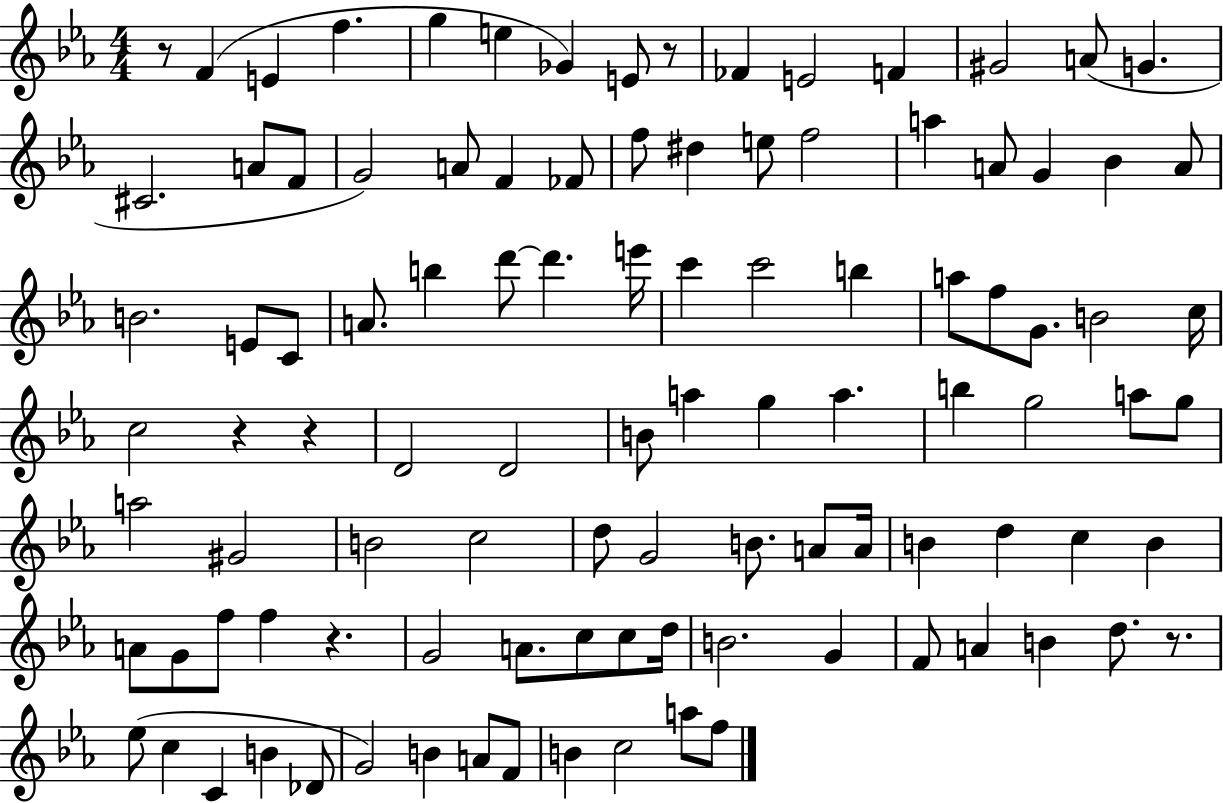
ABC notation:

X:1
T:
M:4/4
L:1/8
K:Eb
z (F2 =E2 f3 | g2 =e2 _G2) =E z | _F2 =E4 =F2 | ^G4 (=A =G3 |
^C6 =A F | G4) =A F2 _F | f ^d2 =e f4 | =a2 =A G2 B2 =A |
=B6 =E C | =A3/2 =b2 d'- d'3 =e'/2 | c'2 c'4 =b2 | =a f G3/2 =B4 c/2 |
c4 z2 z2 | D4 D4 | =B =a2 g2 =a3 | =b2 g4 =a g |
=a4 ^G4 | =B4 c4 | d G4 =B3/2 =A =A/2 | =B2 d2 c2 =B2 |
=A G f f2 z3 | G4 =A3/2 c c d/2 | =B6 G2 | F =A2 =B2 d3/2 z3/2 |
(e c2 C2 =B2 _D | G4) =B2 =A F | =B2 c4 =a f |]